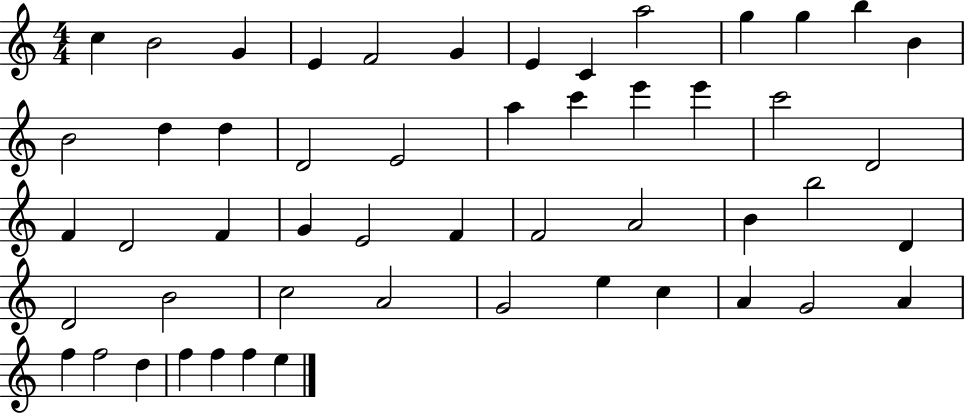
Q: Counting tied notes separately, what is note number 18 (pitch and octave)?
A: E4